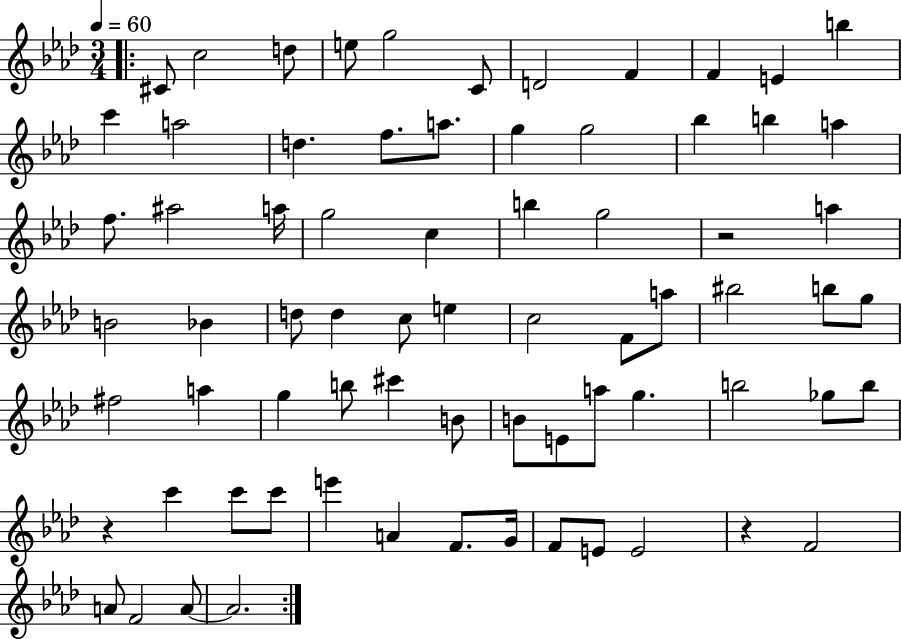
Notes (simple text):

C#4/e C5/h D5/e E5/e G5/h C4/e D4/h F4/q F4/q E4/q B5/q C6/q A5/h D5/q. F5/e. A5/e. G5/q G5/h Bb5/q B5/q A5/q F5/e. A#5/h A5/s G5/h C5/q B5/q G5/h R/h A5/q B4/h Bb4/q D5/e D5/q C5/e E5/q C5/h F4/e A5/e B#5/h B5/e G5/e F#5/h A5/q G5/q B5/e C#6/q B4/e B4/e E4/e A5/e G5/q. B5/h Gb5/e B5/e R/q C6/q C6/e C6/e E6/q A4/q F4/e. G4/s F4/e E4/e E4/h R/q F4/h A4/e F4/h A4/e A4/h.